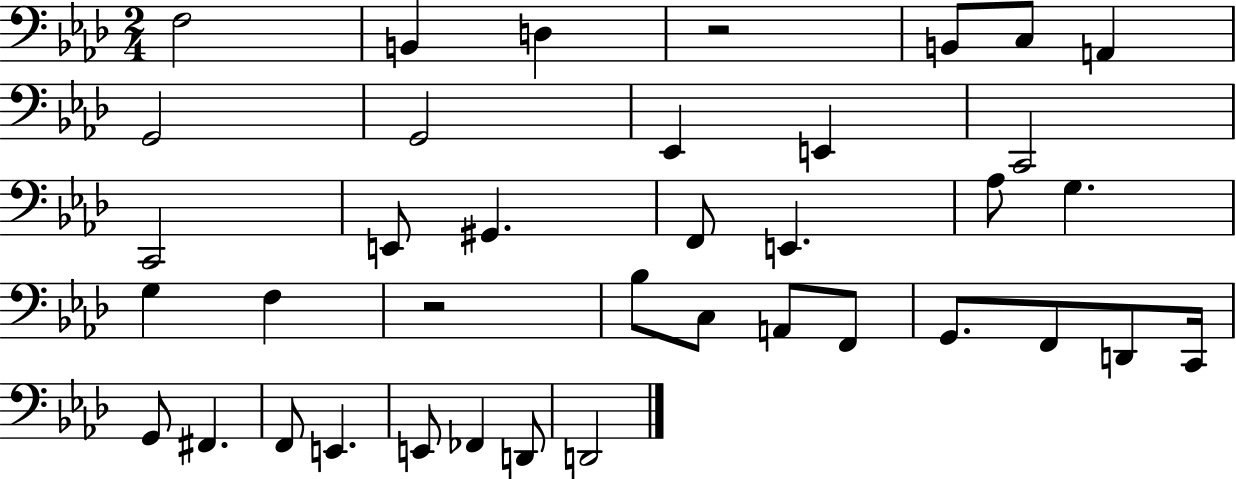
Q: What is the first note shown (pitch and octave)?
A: F3